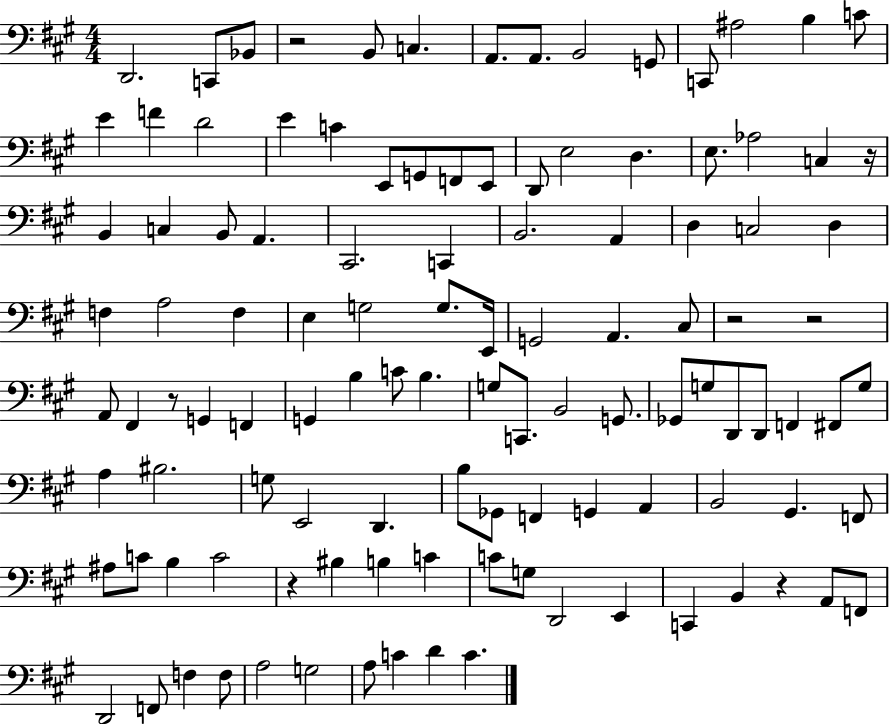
D2/h. C2/e Bb2/e R/h B2/e C3/q. A2/e. A2/e. B2/h G2/e C2/e A#3/h B3/q C4/e E4/q F4/q D4/h E4/q C4/q E2/e G2/e F2/e E2/e D2/e E3/h D3/q. E3/e. Ab3/h C3/q R/s B2/q C3/q B2/e A2/q. C#2/h. C2/q B2/h. A2/q D3/q C3/h D3/q F3/q A3/h F3/q E3/q G3/h G3/e. E2/s G2/h A2/q. C#3/e R/h R/h A2/e F#2/q R/e G2/q F2/q G2/q B3/q C4/e B3/q. G3/e C2/e. B2/h G2/e. Gb2/e G3/e D2/e D2/e F2/q F#2/e G3/e A3/q B#3/h. G3/e E2/h D2/q. B3/e Gb2/e F2/q G2/q A2/q B2/h G#2/q. F2/e A#3/e C4/e B3/q C4/h R/q B#3/q B3/q C4/q C4/e G3/e D2/h E2/q C2/q B2/q R/q A2/e F2/e D2/h F2/e F3/q F3/e A3/h G3/h A3/e C4/q D4/q C4/q.